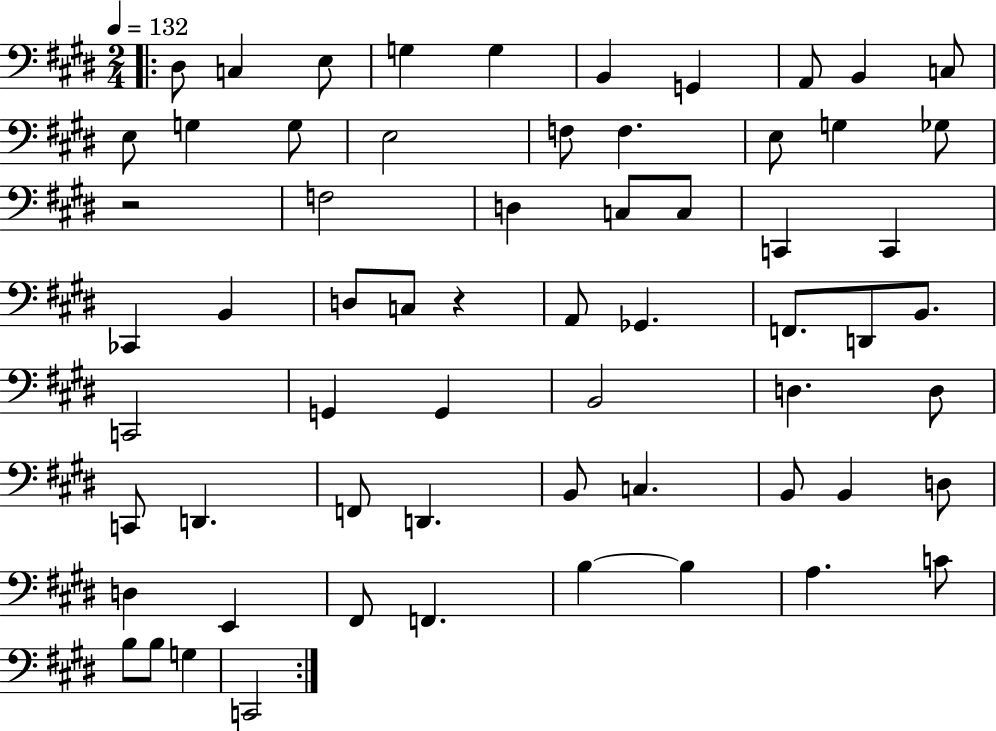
{
  \clef bass
  \numericTimeSignature
  \time 2/4
  \key e \major
  \tempo 4 = 132
  \repeat volta 2 { \bar ".|:" dis8 c4 e8 | g4 g4 | b,4 g,4 | a,8 b,4 c8 | \break e8 g4 g8 | e2 | f8 f4. | e8 g4 ges8 | \break r2 | f2 | d4 c8 c8 | c,4 c,4 | \break ces,4 b,4 | d8 c8 r4 | a,8 ges,4. | f,8. d,8 b,8. | \break c,2 | g,4 g,4 | b,2 | d4. d8 | \break c,8 d,4. | f,8 d,4. | b,8 c4. | b,8 b,4 d8 | \break d4 e,4 | fis,8 f,4. | b4~ b4 | a4. c'8 | \break b8 b8 g4 | c,2 | }
}